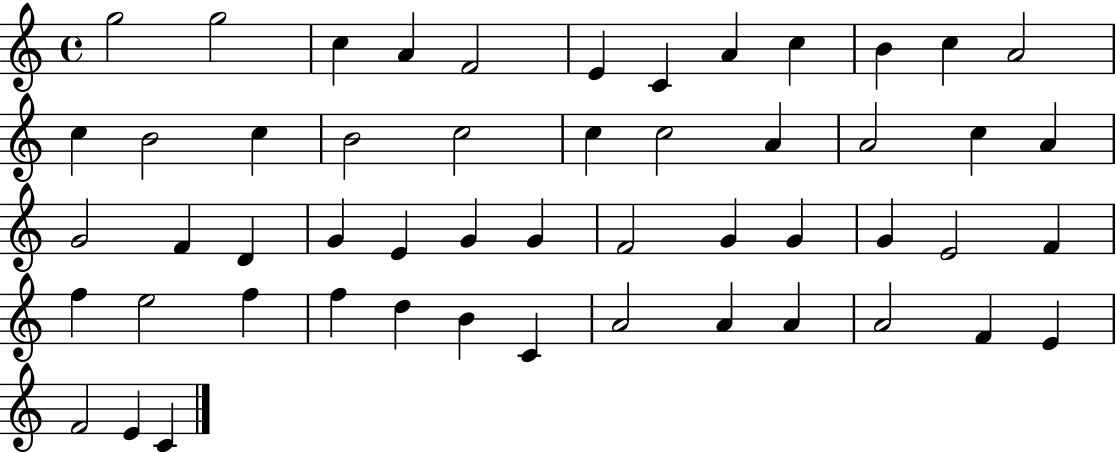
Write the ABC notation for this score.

X:1
T:
M:C
L:1/8
K:C
g4 g4 | c2 A2 F4 | E2 C2 A2 c2 | B2 c2 A4 |
c2 B4 c2 | B4 c4 | c2 c4 A2 | A4 c2 A2 |
G4 F2 D2 | G2 E2 G2 G2 | F4 G2 G2 | G2 E4 F2 |
f2 e4 f2 | f2 d2 B2 C2 | A4 A2 A2 | A4 F2 E2 |
F4 E2 C2 |]